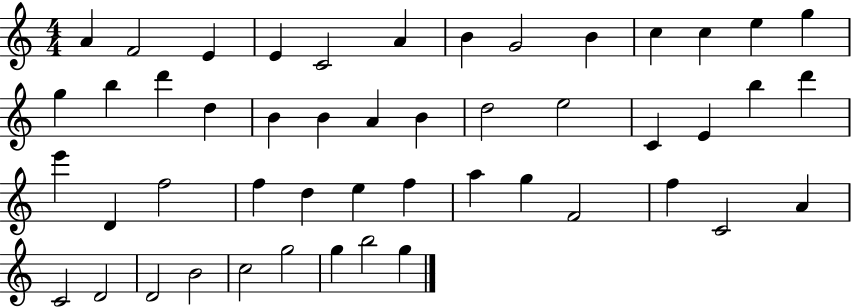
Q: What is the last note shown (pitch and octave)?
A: G5